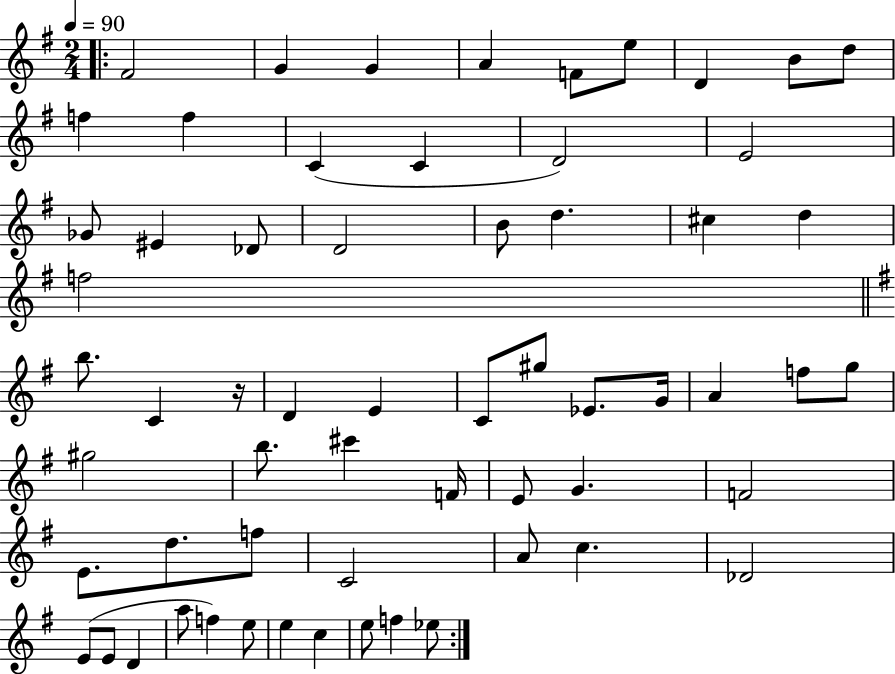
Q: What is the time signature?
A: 2/4